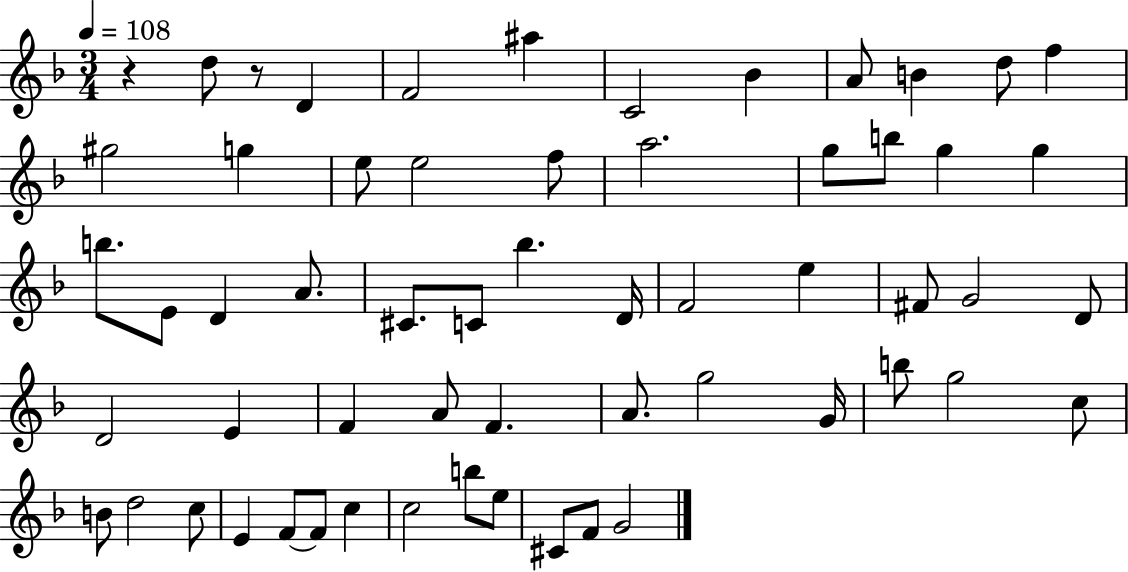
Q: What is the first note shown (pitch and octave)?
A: D5